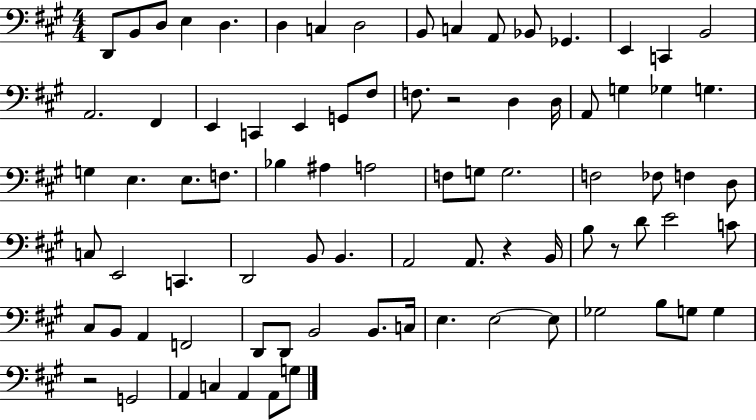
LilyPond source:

{
  \clef bass
  \numericTimeSignature
  \time 4/4
  \key a \major
  d,8 b,8 d8 e4 d4. | d4 c4 d2 | b,8 c4 a,8 bes,8 ges,4. | e,4 c,4 b,2 | \break a,2. fis,4 | e,4 c,4 e,4 g,8 fis8 | f8. r2 d4 d16 | a,8 g4 ges4 g4. | \break g4 e4. e8. f8. | bes4 ais4 a2 | f8 g8 g2. | f2 fes8 f4 d8 | \break c8 e,2 c,4. | d,2 b,8 b,4. | a,2 a,8. r4 b,16 | b8 r8 d'8 e'2 c'8 | \break cis8 b,8 a,4 f,2 | d,8 d,8 b,2 b,8. c16 | e4. e2~ e8 | ges2 b8 g8 g4 | \break r2 g,2 | a,4 c4 a,4 a,8 g8 | \bar "|."
}